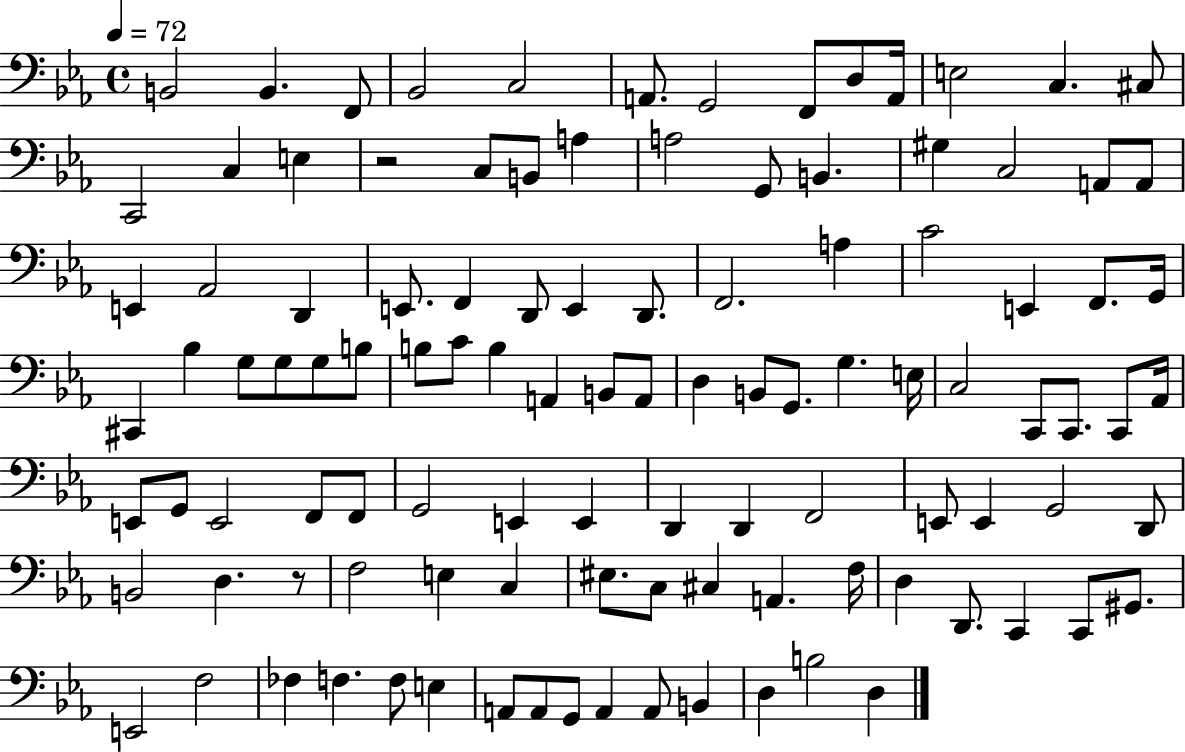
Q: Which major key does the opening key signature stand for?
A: Eb major